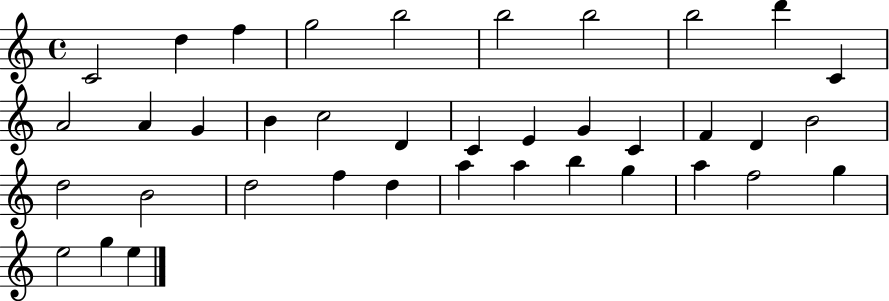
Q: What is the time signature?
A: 4/4